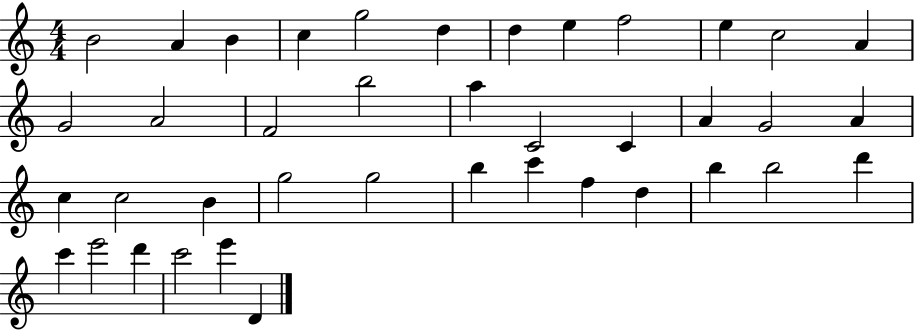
B4/h A4/q B4/q C5/q G5/h D5/q D5/q E5/q F5/h E5/q C5/h A4/q G4/h A4/h F4/h B5/h A5/q C4/h C4/q A4/q G4/h A4/q C5/q C5/h B4/q G5/h G5/h B5/q C6/q F5/q D5/q B5/q B5/h D6/q C6/q E6/h D6/q C6/h E6/q D4/q